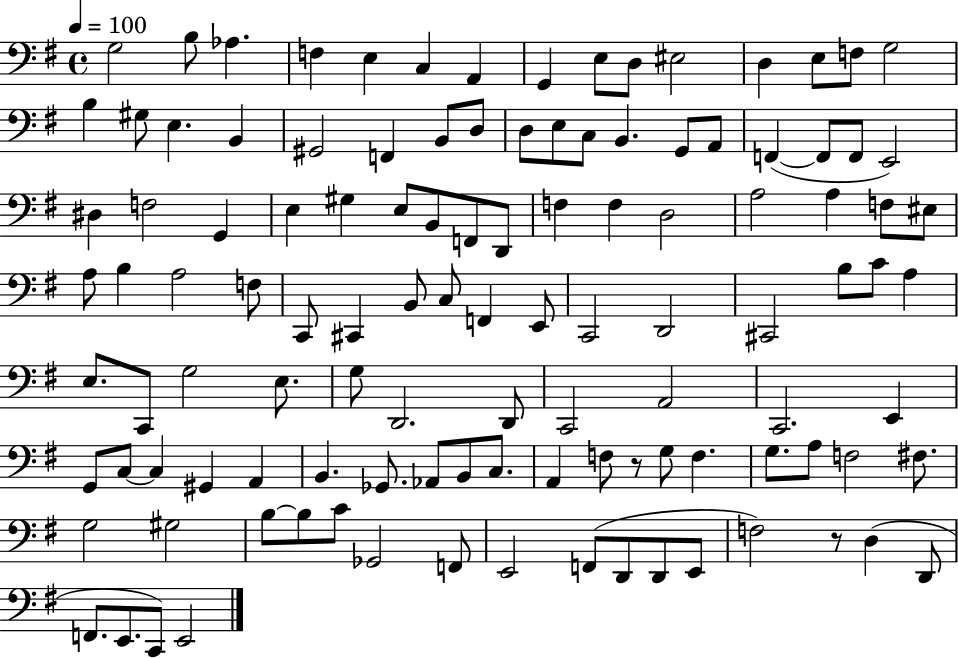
X:1
T:
M:C
L:1/8
Q:1/4=100
K:G clef=bass
G,4 B, _A,3 | =F,2 E,2 C,2 A,,2 | G,,2 E, D, ^E,4 | D,2 E, =F, G,4 |
B,2 ^G, E,3 B,,2 | ^G,,4 =F,,2 B,, D, | D, E, C, B,,3 G,, A,, | (=F,,2- =F,, =F,, E,,4) |
^D,2 =F,4 G,,2 | E,2 ^G,2 E, B,, =F,, D,, | =F,2 =F,2 D,4 | A,4 A,2 =F, ^E, |
A, B,2 A,4 =F, | C,, ^C,,2 B,, =C, =F,,2 E,, | C,,4 D,,4 | ^C,,4 B, =C A,2 |
E,3/2 C,, G,4 E,3/2 | G, D,,6 D,, | C,,4 A,,4 | C,,6 E,,2 |
G,, C,- C,2 ^G,,2 A,,2 | B,,3 _G,,3/2 _A,, B,, C,3/2 | A,,2 =F, z G, =F,3 | G,3/2 A, =F,4 ^F,3/2 |
G,4 ^G,4 | B,- B, C _G,,4 =F,, | E,,4 (=F,, D,, D,, E,, | =F,4) z (D,2 D,, |
=F,,3/2 E,,3/2 C,,) E,,4 |]